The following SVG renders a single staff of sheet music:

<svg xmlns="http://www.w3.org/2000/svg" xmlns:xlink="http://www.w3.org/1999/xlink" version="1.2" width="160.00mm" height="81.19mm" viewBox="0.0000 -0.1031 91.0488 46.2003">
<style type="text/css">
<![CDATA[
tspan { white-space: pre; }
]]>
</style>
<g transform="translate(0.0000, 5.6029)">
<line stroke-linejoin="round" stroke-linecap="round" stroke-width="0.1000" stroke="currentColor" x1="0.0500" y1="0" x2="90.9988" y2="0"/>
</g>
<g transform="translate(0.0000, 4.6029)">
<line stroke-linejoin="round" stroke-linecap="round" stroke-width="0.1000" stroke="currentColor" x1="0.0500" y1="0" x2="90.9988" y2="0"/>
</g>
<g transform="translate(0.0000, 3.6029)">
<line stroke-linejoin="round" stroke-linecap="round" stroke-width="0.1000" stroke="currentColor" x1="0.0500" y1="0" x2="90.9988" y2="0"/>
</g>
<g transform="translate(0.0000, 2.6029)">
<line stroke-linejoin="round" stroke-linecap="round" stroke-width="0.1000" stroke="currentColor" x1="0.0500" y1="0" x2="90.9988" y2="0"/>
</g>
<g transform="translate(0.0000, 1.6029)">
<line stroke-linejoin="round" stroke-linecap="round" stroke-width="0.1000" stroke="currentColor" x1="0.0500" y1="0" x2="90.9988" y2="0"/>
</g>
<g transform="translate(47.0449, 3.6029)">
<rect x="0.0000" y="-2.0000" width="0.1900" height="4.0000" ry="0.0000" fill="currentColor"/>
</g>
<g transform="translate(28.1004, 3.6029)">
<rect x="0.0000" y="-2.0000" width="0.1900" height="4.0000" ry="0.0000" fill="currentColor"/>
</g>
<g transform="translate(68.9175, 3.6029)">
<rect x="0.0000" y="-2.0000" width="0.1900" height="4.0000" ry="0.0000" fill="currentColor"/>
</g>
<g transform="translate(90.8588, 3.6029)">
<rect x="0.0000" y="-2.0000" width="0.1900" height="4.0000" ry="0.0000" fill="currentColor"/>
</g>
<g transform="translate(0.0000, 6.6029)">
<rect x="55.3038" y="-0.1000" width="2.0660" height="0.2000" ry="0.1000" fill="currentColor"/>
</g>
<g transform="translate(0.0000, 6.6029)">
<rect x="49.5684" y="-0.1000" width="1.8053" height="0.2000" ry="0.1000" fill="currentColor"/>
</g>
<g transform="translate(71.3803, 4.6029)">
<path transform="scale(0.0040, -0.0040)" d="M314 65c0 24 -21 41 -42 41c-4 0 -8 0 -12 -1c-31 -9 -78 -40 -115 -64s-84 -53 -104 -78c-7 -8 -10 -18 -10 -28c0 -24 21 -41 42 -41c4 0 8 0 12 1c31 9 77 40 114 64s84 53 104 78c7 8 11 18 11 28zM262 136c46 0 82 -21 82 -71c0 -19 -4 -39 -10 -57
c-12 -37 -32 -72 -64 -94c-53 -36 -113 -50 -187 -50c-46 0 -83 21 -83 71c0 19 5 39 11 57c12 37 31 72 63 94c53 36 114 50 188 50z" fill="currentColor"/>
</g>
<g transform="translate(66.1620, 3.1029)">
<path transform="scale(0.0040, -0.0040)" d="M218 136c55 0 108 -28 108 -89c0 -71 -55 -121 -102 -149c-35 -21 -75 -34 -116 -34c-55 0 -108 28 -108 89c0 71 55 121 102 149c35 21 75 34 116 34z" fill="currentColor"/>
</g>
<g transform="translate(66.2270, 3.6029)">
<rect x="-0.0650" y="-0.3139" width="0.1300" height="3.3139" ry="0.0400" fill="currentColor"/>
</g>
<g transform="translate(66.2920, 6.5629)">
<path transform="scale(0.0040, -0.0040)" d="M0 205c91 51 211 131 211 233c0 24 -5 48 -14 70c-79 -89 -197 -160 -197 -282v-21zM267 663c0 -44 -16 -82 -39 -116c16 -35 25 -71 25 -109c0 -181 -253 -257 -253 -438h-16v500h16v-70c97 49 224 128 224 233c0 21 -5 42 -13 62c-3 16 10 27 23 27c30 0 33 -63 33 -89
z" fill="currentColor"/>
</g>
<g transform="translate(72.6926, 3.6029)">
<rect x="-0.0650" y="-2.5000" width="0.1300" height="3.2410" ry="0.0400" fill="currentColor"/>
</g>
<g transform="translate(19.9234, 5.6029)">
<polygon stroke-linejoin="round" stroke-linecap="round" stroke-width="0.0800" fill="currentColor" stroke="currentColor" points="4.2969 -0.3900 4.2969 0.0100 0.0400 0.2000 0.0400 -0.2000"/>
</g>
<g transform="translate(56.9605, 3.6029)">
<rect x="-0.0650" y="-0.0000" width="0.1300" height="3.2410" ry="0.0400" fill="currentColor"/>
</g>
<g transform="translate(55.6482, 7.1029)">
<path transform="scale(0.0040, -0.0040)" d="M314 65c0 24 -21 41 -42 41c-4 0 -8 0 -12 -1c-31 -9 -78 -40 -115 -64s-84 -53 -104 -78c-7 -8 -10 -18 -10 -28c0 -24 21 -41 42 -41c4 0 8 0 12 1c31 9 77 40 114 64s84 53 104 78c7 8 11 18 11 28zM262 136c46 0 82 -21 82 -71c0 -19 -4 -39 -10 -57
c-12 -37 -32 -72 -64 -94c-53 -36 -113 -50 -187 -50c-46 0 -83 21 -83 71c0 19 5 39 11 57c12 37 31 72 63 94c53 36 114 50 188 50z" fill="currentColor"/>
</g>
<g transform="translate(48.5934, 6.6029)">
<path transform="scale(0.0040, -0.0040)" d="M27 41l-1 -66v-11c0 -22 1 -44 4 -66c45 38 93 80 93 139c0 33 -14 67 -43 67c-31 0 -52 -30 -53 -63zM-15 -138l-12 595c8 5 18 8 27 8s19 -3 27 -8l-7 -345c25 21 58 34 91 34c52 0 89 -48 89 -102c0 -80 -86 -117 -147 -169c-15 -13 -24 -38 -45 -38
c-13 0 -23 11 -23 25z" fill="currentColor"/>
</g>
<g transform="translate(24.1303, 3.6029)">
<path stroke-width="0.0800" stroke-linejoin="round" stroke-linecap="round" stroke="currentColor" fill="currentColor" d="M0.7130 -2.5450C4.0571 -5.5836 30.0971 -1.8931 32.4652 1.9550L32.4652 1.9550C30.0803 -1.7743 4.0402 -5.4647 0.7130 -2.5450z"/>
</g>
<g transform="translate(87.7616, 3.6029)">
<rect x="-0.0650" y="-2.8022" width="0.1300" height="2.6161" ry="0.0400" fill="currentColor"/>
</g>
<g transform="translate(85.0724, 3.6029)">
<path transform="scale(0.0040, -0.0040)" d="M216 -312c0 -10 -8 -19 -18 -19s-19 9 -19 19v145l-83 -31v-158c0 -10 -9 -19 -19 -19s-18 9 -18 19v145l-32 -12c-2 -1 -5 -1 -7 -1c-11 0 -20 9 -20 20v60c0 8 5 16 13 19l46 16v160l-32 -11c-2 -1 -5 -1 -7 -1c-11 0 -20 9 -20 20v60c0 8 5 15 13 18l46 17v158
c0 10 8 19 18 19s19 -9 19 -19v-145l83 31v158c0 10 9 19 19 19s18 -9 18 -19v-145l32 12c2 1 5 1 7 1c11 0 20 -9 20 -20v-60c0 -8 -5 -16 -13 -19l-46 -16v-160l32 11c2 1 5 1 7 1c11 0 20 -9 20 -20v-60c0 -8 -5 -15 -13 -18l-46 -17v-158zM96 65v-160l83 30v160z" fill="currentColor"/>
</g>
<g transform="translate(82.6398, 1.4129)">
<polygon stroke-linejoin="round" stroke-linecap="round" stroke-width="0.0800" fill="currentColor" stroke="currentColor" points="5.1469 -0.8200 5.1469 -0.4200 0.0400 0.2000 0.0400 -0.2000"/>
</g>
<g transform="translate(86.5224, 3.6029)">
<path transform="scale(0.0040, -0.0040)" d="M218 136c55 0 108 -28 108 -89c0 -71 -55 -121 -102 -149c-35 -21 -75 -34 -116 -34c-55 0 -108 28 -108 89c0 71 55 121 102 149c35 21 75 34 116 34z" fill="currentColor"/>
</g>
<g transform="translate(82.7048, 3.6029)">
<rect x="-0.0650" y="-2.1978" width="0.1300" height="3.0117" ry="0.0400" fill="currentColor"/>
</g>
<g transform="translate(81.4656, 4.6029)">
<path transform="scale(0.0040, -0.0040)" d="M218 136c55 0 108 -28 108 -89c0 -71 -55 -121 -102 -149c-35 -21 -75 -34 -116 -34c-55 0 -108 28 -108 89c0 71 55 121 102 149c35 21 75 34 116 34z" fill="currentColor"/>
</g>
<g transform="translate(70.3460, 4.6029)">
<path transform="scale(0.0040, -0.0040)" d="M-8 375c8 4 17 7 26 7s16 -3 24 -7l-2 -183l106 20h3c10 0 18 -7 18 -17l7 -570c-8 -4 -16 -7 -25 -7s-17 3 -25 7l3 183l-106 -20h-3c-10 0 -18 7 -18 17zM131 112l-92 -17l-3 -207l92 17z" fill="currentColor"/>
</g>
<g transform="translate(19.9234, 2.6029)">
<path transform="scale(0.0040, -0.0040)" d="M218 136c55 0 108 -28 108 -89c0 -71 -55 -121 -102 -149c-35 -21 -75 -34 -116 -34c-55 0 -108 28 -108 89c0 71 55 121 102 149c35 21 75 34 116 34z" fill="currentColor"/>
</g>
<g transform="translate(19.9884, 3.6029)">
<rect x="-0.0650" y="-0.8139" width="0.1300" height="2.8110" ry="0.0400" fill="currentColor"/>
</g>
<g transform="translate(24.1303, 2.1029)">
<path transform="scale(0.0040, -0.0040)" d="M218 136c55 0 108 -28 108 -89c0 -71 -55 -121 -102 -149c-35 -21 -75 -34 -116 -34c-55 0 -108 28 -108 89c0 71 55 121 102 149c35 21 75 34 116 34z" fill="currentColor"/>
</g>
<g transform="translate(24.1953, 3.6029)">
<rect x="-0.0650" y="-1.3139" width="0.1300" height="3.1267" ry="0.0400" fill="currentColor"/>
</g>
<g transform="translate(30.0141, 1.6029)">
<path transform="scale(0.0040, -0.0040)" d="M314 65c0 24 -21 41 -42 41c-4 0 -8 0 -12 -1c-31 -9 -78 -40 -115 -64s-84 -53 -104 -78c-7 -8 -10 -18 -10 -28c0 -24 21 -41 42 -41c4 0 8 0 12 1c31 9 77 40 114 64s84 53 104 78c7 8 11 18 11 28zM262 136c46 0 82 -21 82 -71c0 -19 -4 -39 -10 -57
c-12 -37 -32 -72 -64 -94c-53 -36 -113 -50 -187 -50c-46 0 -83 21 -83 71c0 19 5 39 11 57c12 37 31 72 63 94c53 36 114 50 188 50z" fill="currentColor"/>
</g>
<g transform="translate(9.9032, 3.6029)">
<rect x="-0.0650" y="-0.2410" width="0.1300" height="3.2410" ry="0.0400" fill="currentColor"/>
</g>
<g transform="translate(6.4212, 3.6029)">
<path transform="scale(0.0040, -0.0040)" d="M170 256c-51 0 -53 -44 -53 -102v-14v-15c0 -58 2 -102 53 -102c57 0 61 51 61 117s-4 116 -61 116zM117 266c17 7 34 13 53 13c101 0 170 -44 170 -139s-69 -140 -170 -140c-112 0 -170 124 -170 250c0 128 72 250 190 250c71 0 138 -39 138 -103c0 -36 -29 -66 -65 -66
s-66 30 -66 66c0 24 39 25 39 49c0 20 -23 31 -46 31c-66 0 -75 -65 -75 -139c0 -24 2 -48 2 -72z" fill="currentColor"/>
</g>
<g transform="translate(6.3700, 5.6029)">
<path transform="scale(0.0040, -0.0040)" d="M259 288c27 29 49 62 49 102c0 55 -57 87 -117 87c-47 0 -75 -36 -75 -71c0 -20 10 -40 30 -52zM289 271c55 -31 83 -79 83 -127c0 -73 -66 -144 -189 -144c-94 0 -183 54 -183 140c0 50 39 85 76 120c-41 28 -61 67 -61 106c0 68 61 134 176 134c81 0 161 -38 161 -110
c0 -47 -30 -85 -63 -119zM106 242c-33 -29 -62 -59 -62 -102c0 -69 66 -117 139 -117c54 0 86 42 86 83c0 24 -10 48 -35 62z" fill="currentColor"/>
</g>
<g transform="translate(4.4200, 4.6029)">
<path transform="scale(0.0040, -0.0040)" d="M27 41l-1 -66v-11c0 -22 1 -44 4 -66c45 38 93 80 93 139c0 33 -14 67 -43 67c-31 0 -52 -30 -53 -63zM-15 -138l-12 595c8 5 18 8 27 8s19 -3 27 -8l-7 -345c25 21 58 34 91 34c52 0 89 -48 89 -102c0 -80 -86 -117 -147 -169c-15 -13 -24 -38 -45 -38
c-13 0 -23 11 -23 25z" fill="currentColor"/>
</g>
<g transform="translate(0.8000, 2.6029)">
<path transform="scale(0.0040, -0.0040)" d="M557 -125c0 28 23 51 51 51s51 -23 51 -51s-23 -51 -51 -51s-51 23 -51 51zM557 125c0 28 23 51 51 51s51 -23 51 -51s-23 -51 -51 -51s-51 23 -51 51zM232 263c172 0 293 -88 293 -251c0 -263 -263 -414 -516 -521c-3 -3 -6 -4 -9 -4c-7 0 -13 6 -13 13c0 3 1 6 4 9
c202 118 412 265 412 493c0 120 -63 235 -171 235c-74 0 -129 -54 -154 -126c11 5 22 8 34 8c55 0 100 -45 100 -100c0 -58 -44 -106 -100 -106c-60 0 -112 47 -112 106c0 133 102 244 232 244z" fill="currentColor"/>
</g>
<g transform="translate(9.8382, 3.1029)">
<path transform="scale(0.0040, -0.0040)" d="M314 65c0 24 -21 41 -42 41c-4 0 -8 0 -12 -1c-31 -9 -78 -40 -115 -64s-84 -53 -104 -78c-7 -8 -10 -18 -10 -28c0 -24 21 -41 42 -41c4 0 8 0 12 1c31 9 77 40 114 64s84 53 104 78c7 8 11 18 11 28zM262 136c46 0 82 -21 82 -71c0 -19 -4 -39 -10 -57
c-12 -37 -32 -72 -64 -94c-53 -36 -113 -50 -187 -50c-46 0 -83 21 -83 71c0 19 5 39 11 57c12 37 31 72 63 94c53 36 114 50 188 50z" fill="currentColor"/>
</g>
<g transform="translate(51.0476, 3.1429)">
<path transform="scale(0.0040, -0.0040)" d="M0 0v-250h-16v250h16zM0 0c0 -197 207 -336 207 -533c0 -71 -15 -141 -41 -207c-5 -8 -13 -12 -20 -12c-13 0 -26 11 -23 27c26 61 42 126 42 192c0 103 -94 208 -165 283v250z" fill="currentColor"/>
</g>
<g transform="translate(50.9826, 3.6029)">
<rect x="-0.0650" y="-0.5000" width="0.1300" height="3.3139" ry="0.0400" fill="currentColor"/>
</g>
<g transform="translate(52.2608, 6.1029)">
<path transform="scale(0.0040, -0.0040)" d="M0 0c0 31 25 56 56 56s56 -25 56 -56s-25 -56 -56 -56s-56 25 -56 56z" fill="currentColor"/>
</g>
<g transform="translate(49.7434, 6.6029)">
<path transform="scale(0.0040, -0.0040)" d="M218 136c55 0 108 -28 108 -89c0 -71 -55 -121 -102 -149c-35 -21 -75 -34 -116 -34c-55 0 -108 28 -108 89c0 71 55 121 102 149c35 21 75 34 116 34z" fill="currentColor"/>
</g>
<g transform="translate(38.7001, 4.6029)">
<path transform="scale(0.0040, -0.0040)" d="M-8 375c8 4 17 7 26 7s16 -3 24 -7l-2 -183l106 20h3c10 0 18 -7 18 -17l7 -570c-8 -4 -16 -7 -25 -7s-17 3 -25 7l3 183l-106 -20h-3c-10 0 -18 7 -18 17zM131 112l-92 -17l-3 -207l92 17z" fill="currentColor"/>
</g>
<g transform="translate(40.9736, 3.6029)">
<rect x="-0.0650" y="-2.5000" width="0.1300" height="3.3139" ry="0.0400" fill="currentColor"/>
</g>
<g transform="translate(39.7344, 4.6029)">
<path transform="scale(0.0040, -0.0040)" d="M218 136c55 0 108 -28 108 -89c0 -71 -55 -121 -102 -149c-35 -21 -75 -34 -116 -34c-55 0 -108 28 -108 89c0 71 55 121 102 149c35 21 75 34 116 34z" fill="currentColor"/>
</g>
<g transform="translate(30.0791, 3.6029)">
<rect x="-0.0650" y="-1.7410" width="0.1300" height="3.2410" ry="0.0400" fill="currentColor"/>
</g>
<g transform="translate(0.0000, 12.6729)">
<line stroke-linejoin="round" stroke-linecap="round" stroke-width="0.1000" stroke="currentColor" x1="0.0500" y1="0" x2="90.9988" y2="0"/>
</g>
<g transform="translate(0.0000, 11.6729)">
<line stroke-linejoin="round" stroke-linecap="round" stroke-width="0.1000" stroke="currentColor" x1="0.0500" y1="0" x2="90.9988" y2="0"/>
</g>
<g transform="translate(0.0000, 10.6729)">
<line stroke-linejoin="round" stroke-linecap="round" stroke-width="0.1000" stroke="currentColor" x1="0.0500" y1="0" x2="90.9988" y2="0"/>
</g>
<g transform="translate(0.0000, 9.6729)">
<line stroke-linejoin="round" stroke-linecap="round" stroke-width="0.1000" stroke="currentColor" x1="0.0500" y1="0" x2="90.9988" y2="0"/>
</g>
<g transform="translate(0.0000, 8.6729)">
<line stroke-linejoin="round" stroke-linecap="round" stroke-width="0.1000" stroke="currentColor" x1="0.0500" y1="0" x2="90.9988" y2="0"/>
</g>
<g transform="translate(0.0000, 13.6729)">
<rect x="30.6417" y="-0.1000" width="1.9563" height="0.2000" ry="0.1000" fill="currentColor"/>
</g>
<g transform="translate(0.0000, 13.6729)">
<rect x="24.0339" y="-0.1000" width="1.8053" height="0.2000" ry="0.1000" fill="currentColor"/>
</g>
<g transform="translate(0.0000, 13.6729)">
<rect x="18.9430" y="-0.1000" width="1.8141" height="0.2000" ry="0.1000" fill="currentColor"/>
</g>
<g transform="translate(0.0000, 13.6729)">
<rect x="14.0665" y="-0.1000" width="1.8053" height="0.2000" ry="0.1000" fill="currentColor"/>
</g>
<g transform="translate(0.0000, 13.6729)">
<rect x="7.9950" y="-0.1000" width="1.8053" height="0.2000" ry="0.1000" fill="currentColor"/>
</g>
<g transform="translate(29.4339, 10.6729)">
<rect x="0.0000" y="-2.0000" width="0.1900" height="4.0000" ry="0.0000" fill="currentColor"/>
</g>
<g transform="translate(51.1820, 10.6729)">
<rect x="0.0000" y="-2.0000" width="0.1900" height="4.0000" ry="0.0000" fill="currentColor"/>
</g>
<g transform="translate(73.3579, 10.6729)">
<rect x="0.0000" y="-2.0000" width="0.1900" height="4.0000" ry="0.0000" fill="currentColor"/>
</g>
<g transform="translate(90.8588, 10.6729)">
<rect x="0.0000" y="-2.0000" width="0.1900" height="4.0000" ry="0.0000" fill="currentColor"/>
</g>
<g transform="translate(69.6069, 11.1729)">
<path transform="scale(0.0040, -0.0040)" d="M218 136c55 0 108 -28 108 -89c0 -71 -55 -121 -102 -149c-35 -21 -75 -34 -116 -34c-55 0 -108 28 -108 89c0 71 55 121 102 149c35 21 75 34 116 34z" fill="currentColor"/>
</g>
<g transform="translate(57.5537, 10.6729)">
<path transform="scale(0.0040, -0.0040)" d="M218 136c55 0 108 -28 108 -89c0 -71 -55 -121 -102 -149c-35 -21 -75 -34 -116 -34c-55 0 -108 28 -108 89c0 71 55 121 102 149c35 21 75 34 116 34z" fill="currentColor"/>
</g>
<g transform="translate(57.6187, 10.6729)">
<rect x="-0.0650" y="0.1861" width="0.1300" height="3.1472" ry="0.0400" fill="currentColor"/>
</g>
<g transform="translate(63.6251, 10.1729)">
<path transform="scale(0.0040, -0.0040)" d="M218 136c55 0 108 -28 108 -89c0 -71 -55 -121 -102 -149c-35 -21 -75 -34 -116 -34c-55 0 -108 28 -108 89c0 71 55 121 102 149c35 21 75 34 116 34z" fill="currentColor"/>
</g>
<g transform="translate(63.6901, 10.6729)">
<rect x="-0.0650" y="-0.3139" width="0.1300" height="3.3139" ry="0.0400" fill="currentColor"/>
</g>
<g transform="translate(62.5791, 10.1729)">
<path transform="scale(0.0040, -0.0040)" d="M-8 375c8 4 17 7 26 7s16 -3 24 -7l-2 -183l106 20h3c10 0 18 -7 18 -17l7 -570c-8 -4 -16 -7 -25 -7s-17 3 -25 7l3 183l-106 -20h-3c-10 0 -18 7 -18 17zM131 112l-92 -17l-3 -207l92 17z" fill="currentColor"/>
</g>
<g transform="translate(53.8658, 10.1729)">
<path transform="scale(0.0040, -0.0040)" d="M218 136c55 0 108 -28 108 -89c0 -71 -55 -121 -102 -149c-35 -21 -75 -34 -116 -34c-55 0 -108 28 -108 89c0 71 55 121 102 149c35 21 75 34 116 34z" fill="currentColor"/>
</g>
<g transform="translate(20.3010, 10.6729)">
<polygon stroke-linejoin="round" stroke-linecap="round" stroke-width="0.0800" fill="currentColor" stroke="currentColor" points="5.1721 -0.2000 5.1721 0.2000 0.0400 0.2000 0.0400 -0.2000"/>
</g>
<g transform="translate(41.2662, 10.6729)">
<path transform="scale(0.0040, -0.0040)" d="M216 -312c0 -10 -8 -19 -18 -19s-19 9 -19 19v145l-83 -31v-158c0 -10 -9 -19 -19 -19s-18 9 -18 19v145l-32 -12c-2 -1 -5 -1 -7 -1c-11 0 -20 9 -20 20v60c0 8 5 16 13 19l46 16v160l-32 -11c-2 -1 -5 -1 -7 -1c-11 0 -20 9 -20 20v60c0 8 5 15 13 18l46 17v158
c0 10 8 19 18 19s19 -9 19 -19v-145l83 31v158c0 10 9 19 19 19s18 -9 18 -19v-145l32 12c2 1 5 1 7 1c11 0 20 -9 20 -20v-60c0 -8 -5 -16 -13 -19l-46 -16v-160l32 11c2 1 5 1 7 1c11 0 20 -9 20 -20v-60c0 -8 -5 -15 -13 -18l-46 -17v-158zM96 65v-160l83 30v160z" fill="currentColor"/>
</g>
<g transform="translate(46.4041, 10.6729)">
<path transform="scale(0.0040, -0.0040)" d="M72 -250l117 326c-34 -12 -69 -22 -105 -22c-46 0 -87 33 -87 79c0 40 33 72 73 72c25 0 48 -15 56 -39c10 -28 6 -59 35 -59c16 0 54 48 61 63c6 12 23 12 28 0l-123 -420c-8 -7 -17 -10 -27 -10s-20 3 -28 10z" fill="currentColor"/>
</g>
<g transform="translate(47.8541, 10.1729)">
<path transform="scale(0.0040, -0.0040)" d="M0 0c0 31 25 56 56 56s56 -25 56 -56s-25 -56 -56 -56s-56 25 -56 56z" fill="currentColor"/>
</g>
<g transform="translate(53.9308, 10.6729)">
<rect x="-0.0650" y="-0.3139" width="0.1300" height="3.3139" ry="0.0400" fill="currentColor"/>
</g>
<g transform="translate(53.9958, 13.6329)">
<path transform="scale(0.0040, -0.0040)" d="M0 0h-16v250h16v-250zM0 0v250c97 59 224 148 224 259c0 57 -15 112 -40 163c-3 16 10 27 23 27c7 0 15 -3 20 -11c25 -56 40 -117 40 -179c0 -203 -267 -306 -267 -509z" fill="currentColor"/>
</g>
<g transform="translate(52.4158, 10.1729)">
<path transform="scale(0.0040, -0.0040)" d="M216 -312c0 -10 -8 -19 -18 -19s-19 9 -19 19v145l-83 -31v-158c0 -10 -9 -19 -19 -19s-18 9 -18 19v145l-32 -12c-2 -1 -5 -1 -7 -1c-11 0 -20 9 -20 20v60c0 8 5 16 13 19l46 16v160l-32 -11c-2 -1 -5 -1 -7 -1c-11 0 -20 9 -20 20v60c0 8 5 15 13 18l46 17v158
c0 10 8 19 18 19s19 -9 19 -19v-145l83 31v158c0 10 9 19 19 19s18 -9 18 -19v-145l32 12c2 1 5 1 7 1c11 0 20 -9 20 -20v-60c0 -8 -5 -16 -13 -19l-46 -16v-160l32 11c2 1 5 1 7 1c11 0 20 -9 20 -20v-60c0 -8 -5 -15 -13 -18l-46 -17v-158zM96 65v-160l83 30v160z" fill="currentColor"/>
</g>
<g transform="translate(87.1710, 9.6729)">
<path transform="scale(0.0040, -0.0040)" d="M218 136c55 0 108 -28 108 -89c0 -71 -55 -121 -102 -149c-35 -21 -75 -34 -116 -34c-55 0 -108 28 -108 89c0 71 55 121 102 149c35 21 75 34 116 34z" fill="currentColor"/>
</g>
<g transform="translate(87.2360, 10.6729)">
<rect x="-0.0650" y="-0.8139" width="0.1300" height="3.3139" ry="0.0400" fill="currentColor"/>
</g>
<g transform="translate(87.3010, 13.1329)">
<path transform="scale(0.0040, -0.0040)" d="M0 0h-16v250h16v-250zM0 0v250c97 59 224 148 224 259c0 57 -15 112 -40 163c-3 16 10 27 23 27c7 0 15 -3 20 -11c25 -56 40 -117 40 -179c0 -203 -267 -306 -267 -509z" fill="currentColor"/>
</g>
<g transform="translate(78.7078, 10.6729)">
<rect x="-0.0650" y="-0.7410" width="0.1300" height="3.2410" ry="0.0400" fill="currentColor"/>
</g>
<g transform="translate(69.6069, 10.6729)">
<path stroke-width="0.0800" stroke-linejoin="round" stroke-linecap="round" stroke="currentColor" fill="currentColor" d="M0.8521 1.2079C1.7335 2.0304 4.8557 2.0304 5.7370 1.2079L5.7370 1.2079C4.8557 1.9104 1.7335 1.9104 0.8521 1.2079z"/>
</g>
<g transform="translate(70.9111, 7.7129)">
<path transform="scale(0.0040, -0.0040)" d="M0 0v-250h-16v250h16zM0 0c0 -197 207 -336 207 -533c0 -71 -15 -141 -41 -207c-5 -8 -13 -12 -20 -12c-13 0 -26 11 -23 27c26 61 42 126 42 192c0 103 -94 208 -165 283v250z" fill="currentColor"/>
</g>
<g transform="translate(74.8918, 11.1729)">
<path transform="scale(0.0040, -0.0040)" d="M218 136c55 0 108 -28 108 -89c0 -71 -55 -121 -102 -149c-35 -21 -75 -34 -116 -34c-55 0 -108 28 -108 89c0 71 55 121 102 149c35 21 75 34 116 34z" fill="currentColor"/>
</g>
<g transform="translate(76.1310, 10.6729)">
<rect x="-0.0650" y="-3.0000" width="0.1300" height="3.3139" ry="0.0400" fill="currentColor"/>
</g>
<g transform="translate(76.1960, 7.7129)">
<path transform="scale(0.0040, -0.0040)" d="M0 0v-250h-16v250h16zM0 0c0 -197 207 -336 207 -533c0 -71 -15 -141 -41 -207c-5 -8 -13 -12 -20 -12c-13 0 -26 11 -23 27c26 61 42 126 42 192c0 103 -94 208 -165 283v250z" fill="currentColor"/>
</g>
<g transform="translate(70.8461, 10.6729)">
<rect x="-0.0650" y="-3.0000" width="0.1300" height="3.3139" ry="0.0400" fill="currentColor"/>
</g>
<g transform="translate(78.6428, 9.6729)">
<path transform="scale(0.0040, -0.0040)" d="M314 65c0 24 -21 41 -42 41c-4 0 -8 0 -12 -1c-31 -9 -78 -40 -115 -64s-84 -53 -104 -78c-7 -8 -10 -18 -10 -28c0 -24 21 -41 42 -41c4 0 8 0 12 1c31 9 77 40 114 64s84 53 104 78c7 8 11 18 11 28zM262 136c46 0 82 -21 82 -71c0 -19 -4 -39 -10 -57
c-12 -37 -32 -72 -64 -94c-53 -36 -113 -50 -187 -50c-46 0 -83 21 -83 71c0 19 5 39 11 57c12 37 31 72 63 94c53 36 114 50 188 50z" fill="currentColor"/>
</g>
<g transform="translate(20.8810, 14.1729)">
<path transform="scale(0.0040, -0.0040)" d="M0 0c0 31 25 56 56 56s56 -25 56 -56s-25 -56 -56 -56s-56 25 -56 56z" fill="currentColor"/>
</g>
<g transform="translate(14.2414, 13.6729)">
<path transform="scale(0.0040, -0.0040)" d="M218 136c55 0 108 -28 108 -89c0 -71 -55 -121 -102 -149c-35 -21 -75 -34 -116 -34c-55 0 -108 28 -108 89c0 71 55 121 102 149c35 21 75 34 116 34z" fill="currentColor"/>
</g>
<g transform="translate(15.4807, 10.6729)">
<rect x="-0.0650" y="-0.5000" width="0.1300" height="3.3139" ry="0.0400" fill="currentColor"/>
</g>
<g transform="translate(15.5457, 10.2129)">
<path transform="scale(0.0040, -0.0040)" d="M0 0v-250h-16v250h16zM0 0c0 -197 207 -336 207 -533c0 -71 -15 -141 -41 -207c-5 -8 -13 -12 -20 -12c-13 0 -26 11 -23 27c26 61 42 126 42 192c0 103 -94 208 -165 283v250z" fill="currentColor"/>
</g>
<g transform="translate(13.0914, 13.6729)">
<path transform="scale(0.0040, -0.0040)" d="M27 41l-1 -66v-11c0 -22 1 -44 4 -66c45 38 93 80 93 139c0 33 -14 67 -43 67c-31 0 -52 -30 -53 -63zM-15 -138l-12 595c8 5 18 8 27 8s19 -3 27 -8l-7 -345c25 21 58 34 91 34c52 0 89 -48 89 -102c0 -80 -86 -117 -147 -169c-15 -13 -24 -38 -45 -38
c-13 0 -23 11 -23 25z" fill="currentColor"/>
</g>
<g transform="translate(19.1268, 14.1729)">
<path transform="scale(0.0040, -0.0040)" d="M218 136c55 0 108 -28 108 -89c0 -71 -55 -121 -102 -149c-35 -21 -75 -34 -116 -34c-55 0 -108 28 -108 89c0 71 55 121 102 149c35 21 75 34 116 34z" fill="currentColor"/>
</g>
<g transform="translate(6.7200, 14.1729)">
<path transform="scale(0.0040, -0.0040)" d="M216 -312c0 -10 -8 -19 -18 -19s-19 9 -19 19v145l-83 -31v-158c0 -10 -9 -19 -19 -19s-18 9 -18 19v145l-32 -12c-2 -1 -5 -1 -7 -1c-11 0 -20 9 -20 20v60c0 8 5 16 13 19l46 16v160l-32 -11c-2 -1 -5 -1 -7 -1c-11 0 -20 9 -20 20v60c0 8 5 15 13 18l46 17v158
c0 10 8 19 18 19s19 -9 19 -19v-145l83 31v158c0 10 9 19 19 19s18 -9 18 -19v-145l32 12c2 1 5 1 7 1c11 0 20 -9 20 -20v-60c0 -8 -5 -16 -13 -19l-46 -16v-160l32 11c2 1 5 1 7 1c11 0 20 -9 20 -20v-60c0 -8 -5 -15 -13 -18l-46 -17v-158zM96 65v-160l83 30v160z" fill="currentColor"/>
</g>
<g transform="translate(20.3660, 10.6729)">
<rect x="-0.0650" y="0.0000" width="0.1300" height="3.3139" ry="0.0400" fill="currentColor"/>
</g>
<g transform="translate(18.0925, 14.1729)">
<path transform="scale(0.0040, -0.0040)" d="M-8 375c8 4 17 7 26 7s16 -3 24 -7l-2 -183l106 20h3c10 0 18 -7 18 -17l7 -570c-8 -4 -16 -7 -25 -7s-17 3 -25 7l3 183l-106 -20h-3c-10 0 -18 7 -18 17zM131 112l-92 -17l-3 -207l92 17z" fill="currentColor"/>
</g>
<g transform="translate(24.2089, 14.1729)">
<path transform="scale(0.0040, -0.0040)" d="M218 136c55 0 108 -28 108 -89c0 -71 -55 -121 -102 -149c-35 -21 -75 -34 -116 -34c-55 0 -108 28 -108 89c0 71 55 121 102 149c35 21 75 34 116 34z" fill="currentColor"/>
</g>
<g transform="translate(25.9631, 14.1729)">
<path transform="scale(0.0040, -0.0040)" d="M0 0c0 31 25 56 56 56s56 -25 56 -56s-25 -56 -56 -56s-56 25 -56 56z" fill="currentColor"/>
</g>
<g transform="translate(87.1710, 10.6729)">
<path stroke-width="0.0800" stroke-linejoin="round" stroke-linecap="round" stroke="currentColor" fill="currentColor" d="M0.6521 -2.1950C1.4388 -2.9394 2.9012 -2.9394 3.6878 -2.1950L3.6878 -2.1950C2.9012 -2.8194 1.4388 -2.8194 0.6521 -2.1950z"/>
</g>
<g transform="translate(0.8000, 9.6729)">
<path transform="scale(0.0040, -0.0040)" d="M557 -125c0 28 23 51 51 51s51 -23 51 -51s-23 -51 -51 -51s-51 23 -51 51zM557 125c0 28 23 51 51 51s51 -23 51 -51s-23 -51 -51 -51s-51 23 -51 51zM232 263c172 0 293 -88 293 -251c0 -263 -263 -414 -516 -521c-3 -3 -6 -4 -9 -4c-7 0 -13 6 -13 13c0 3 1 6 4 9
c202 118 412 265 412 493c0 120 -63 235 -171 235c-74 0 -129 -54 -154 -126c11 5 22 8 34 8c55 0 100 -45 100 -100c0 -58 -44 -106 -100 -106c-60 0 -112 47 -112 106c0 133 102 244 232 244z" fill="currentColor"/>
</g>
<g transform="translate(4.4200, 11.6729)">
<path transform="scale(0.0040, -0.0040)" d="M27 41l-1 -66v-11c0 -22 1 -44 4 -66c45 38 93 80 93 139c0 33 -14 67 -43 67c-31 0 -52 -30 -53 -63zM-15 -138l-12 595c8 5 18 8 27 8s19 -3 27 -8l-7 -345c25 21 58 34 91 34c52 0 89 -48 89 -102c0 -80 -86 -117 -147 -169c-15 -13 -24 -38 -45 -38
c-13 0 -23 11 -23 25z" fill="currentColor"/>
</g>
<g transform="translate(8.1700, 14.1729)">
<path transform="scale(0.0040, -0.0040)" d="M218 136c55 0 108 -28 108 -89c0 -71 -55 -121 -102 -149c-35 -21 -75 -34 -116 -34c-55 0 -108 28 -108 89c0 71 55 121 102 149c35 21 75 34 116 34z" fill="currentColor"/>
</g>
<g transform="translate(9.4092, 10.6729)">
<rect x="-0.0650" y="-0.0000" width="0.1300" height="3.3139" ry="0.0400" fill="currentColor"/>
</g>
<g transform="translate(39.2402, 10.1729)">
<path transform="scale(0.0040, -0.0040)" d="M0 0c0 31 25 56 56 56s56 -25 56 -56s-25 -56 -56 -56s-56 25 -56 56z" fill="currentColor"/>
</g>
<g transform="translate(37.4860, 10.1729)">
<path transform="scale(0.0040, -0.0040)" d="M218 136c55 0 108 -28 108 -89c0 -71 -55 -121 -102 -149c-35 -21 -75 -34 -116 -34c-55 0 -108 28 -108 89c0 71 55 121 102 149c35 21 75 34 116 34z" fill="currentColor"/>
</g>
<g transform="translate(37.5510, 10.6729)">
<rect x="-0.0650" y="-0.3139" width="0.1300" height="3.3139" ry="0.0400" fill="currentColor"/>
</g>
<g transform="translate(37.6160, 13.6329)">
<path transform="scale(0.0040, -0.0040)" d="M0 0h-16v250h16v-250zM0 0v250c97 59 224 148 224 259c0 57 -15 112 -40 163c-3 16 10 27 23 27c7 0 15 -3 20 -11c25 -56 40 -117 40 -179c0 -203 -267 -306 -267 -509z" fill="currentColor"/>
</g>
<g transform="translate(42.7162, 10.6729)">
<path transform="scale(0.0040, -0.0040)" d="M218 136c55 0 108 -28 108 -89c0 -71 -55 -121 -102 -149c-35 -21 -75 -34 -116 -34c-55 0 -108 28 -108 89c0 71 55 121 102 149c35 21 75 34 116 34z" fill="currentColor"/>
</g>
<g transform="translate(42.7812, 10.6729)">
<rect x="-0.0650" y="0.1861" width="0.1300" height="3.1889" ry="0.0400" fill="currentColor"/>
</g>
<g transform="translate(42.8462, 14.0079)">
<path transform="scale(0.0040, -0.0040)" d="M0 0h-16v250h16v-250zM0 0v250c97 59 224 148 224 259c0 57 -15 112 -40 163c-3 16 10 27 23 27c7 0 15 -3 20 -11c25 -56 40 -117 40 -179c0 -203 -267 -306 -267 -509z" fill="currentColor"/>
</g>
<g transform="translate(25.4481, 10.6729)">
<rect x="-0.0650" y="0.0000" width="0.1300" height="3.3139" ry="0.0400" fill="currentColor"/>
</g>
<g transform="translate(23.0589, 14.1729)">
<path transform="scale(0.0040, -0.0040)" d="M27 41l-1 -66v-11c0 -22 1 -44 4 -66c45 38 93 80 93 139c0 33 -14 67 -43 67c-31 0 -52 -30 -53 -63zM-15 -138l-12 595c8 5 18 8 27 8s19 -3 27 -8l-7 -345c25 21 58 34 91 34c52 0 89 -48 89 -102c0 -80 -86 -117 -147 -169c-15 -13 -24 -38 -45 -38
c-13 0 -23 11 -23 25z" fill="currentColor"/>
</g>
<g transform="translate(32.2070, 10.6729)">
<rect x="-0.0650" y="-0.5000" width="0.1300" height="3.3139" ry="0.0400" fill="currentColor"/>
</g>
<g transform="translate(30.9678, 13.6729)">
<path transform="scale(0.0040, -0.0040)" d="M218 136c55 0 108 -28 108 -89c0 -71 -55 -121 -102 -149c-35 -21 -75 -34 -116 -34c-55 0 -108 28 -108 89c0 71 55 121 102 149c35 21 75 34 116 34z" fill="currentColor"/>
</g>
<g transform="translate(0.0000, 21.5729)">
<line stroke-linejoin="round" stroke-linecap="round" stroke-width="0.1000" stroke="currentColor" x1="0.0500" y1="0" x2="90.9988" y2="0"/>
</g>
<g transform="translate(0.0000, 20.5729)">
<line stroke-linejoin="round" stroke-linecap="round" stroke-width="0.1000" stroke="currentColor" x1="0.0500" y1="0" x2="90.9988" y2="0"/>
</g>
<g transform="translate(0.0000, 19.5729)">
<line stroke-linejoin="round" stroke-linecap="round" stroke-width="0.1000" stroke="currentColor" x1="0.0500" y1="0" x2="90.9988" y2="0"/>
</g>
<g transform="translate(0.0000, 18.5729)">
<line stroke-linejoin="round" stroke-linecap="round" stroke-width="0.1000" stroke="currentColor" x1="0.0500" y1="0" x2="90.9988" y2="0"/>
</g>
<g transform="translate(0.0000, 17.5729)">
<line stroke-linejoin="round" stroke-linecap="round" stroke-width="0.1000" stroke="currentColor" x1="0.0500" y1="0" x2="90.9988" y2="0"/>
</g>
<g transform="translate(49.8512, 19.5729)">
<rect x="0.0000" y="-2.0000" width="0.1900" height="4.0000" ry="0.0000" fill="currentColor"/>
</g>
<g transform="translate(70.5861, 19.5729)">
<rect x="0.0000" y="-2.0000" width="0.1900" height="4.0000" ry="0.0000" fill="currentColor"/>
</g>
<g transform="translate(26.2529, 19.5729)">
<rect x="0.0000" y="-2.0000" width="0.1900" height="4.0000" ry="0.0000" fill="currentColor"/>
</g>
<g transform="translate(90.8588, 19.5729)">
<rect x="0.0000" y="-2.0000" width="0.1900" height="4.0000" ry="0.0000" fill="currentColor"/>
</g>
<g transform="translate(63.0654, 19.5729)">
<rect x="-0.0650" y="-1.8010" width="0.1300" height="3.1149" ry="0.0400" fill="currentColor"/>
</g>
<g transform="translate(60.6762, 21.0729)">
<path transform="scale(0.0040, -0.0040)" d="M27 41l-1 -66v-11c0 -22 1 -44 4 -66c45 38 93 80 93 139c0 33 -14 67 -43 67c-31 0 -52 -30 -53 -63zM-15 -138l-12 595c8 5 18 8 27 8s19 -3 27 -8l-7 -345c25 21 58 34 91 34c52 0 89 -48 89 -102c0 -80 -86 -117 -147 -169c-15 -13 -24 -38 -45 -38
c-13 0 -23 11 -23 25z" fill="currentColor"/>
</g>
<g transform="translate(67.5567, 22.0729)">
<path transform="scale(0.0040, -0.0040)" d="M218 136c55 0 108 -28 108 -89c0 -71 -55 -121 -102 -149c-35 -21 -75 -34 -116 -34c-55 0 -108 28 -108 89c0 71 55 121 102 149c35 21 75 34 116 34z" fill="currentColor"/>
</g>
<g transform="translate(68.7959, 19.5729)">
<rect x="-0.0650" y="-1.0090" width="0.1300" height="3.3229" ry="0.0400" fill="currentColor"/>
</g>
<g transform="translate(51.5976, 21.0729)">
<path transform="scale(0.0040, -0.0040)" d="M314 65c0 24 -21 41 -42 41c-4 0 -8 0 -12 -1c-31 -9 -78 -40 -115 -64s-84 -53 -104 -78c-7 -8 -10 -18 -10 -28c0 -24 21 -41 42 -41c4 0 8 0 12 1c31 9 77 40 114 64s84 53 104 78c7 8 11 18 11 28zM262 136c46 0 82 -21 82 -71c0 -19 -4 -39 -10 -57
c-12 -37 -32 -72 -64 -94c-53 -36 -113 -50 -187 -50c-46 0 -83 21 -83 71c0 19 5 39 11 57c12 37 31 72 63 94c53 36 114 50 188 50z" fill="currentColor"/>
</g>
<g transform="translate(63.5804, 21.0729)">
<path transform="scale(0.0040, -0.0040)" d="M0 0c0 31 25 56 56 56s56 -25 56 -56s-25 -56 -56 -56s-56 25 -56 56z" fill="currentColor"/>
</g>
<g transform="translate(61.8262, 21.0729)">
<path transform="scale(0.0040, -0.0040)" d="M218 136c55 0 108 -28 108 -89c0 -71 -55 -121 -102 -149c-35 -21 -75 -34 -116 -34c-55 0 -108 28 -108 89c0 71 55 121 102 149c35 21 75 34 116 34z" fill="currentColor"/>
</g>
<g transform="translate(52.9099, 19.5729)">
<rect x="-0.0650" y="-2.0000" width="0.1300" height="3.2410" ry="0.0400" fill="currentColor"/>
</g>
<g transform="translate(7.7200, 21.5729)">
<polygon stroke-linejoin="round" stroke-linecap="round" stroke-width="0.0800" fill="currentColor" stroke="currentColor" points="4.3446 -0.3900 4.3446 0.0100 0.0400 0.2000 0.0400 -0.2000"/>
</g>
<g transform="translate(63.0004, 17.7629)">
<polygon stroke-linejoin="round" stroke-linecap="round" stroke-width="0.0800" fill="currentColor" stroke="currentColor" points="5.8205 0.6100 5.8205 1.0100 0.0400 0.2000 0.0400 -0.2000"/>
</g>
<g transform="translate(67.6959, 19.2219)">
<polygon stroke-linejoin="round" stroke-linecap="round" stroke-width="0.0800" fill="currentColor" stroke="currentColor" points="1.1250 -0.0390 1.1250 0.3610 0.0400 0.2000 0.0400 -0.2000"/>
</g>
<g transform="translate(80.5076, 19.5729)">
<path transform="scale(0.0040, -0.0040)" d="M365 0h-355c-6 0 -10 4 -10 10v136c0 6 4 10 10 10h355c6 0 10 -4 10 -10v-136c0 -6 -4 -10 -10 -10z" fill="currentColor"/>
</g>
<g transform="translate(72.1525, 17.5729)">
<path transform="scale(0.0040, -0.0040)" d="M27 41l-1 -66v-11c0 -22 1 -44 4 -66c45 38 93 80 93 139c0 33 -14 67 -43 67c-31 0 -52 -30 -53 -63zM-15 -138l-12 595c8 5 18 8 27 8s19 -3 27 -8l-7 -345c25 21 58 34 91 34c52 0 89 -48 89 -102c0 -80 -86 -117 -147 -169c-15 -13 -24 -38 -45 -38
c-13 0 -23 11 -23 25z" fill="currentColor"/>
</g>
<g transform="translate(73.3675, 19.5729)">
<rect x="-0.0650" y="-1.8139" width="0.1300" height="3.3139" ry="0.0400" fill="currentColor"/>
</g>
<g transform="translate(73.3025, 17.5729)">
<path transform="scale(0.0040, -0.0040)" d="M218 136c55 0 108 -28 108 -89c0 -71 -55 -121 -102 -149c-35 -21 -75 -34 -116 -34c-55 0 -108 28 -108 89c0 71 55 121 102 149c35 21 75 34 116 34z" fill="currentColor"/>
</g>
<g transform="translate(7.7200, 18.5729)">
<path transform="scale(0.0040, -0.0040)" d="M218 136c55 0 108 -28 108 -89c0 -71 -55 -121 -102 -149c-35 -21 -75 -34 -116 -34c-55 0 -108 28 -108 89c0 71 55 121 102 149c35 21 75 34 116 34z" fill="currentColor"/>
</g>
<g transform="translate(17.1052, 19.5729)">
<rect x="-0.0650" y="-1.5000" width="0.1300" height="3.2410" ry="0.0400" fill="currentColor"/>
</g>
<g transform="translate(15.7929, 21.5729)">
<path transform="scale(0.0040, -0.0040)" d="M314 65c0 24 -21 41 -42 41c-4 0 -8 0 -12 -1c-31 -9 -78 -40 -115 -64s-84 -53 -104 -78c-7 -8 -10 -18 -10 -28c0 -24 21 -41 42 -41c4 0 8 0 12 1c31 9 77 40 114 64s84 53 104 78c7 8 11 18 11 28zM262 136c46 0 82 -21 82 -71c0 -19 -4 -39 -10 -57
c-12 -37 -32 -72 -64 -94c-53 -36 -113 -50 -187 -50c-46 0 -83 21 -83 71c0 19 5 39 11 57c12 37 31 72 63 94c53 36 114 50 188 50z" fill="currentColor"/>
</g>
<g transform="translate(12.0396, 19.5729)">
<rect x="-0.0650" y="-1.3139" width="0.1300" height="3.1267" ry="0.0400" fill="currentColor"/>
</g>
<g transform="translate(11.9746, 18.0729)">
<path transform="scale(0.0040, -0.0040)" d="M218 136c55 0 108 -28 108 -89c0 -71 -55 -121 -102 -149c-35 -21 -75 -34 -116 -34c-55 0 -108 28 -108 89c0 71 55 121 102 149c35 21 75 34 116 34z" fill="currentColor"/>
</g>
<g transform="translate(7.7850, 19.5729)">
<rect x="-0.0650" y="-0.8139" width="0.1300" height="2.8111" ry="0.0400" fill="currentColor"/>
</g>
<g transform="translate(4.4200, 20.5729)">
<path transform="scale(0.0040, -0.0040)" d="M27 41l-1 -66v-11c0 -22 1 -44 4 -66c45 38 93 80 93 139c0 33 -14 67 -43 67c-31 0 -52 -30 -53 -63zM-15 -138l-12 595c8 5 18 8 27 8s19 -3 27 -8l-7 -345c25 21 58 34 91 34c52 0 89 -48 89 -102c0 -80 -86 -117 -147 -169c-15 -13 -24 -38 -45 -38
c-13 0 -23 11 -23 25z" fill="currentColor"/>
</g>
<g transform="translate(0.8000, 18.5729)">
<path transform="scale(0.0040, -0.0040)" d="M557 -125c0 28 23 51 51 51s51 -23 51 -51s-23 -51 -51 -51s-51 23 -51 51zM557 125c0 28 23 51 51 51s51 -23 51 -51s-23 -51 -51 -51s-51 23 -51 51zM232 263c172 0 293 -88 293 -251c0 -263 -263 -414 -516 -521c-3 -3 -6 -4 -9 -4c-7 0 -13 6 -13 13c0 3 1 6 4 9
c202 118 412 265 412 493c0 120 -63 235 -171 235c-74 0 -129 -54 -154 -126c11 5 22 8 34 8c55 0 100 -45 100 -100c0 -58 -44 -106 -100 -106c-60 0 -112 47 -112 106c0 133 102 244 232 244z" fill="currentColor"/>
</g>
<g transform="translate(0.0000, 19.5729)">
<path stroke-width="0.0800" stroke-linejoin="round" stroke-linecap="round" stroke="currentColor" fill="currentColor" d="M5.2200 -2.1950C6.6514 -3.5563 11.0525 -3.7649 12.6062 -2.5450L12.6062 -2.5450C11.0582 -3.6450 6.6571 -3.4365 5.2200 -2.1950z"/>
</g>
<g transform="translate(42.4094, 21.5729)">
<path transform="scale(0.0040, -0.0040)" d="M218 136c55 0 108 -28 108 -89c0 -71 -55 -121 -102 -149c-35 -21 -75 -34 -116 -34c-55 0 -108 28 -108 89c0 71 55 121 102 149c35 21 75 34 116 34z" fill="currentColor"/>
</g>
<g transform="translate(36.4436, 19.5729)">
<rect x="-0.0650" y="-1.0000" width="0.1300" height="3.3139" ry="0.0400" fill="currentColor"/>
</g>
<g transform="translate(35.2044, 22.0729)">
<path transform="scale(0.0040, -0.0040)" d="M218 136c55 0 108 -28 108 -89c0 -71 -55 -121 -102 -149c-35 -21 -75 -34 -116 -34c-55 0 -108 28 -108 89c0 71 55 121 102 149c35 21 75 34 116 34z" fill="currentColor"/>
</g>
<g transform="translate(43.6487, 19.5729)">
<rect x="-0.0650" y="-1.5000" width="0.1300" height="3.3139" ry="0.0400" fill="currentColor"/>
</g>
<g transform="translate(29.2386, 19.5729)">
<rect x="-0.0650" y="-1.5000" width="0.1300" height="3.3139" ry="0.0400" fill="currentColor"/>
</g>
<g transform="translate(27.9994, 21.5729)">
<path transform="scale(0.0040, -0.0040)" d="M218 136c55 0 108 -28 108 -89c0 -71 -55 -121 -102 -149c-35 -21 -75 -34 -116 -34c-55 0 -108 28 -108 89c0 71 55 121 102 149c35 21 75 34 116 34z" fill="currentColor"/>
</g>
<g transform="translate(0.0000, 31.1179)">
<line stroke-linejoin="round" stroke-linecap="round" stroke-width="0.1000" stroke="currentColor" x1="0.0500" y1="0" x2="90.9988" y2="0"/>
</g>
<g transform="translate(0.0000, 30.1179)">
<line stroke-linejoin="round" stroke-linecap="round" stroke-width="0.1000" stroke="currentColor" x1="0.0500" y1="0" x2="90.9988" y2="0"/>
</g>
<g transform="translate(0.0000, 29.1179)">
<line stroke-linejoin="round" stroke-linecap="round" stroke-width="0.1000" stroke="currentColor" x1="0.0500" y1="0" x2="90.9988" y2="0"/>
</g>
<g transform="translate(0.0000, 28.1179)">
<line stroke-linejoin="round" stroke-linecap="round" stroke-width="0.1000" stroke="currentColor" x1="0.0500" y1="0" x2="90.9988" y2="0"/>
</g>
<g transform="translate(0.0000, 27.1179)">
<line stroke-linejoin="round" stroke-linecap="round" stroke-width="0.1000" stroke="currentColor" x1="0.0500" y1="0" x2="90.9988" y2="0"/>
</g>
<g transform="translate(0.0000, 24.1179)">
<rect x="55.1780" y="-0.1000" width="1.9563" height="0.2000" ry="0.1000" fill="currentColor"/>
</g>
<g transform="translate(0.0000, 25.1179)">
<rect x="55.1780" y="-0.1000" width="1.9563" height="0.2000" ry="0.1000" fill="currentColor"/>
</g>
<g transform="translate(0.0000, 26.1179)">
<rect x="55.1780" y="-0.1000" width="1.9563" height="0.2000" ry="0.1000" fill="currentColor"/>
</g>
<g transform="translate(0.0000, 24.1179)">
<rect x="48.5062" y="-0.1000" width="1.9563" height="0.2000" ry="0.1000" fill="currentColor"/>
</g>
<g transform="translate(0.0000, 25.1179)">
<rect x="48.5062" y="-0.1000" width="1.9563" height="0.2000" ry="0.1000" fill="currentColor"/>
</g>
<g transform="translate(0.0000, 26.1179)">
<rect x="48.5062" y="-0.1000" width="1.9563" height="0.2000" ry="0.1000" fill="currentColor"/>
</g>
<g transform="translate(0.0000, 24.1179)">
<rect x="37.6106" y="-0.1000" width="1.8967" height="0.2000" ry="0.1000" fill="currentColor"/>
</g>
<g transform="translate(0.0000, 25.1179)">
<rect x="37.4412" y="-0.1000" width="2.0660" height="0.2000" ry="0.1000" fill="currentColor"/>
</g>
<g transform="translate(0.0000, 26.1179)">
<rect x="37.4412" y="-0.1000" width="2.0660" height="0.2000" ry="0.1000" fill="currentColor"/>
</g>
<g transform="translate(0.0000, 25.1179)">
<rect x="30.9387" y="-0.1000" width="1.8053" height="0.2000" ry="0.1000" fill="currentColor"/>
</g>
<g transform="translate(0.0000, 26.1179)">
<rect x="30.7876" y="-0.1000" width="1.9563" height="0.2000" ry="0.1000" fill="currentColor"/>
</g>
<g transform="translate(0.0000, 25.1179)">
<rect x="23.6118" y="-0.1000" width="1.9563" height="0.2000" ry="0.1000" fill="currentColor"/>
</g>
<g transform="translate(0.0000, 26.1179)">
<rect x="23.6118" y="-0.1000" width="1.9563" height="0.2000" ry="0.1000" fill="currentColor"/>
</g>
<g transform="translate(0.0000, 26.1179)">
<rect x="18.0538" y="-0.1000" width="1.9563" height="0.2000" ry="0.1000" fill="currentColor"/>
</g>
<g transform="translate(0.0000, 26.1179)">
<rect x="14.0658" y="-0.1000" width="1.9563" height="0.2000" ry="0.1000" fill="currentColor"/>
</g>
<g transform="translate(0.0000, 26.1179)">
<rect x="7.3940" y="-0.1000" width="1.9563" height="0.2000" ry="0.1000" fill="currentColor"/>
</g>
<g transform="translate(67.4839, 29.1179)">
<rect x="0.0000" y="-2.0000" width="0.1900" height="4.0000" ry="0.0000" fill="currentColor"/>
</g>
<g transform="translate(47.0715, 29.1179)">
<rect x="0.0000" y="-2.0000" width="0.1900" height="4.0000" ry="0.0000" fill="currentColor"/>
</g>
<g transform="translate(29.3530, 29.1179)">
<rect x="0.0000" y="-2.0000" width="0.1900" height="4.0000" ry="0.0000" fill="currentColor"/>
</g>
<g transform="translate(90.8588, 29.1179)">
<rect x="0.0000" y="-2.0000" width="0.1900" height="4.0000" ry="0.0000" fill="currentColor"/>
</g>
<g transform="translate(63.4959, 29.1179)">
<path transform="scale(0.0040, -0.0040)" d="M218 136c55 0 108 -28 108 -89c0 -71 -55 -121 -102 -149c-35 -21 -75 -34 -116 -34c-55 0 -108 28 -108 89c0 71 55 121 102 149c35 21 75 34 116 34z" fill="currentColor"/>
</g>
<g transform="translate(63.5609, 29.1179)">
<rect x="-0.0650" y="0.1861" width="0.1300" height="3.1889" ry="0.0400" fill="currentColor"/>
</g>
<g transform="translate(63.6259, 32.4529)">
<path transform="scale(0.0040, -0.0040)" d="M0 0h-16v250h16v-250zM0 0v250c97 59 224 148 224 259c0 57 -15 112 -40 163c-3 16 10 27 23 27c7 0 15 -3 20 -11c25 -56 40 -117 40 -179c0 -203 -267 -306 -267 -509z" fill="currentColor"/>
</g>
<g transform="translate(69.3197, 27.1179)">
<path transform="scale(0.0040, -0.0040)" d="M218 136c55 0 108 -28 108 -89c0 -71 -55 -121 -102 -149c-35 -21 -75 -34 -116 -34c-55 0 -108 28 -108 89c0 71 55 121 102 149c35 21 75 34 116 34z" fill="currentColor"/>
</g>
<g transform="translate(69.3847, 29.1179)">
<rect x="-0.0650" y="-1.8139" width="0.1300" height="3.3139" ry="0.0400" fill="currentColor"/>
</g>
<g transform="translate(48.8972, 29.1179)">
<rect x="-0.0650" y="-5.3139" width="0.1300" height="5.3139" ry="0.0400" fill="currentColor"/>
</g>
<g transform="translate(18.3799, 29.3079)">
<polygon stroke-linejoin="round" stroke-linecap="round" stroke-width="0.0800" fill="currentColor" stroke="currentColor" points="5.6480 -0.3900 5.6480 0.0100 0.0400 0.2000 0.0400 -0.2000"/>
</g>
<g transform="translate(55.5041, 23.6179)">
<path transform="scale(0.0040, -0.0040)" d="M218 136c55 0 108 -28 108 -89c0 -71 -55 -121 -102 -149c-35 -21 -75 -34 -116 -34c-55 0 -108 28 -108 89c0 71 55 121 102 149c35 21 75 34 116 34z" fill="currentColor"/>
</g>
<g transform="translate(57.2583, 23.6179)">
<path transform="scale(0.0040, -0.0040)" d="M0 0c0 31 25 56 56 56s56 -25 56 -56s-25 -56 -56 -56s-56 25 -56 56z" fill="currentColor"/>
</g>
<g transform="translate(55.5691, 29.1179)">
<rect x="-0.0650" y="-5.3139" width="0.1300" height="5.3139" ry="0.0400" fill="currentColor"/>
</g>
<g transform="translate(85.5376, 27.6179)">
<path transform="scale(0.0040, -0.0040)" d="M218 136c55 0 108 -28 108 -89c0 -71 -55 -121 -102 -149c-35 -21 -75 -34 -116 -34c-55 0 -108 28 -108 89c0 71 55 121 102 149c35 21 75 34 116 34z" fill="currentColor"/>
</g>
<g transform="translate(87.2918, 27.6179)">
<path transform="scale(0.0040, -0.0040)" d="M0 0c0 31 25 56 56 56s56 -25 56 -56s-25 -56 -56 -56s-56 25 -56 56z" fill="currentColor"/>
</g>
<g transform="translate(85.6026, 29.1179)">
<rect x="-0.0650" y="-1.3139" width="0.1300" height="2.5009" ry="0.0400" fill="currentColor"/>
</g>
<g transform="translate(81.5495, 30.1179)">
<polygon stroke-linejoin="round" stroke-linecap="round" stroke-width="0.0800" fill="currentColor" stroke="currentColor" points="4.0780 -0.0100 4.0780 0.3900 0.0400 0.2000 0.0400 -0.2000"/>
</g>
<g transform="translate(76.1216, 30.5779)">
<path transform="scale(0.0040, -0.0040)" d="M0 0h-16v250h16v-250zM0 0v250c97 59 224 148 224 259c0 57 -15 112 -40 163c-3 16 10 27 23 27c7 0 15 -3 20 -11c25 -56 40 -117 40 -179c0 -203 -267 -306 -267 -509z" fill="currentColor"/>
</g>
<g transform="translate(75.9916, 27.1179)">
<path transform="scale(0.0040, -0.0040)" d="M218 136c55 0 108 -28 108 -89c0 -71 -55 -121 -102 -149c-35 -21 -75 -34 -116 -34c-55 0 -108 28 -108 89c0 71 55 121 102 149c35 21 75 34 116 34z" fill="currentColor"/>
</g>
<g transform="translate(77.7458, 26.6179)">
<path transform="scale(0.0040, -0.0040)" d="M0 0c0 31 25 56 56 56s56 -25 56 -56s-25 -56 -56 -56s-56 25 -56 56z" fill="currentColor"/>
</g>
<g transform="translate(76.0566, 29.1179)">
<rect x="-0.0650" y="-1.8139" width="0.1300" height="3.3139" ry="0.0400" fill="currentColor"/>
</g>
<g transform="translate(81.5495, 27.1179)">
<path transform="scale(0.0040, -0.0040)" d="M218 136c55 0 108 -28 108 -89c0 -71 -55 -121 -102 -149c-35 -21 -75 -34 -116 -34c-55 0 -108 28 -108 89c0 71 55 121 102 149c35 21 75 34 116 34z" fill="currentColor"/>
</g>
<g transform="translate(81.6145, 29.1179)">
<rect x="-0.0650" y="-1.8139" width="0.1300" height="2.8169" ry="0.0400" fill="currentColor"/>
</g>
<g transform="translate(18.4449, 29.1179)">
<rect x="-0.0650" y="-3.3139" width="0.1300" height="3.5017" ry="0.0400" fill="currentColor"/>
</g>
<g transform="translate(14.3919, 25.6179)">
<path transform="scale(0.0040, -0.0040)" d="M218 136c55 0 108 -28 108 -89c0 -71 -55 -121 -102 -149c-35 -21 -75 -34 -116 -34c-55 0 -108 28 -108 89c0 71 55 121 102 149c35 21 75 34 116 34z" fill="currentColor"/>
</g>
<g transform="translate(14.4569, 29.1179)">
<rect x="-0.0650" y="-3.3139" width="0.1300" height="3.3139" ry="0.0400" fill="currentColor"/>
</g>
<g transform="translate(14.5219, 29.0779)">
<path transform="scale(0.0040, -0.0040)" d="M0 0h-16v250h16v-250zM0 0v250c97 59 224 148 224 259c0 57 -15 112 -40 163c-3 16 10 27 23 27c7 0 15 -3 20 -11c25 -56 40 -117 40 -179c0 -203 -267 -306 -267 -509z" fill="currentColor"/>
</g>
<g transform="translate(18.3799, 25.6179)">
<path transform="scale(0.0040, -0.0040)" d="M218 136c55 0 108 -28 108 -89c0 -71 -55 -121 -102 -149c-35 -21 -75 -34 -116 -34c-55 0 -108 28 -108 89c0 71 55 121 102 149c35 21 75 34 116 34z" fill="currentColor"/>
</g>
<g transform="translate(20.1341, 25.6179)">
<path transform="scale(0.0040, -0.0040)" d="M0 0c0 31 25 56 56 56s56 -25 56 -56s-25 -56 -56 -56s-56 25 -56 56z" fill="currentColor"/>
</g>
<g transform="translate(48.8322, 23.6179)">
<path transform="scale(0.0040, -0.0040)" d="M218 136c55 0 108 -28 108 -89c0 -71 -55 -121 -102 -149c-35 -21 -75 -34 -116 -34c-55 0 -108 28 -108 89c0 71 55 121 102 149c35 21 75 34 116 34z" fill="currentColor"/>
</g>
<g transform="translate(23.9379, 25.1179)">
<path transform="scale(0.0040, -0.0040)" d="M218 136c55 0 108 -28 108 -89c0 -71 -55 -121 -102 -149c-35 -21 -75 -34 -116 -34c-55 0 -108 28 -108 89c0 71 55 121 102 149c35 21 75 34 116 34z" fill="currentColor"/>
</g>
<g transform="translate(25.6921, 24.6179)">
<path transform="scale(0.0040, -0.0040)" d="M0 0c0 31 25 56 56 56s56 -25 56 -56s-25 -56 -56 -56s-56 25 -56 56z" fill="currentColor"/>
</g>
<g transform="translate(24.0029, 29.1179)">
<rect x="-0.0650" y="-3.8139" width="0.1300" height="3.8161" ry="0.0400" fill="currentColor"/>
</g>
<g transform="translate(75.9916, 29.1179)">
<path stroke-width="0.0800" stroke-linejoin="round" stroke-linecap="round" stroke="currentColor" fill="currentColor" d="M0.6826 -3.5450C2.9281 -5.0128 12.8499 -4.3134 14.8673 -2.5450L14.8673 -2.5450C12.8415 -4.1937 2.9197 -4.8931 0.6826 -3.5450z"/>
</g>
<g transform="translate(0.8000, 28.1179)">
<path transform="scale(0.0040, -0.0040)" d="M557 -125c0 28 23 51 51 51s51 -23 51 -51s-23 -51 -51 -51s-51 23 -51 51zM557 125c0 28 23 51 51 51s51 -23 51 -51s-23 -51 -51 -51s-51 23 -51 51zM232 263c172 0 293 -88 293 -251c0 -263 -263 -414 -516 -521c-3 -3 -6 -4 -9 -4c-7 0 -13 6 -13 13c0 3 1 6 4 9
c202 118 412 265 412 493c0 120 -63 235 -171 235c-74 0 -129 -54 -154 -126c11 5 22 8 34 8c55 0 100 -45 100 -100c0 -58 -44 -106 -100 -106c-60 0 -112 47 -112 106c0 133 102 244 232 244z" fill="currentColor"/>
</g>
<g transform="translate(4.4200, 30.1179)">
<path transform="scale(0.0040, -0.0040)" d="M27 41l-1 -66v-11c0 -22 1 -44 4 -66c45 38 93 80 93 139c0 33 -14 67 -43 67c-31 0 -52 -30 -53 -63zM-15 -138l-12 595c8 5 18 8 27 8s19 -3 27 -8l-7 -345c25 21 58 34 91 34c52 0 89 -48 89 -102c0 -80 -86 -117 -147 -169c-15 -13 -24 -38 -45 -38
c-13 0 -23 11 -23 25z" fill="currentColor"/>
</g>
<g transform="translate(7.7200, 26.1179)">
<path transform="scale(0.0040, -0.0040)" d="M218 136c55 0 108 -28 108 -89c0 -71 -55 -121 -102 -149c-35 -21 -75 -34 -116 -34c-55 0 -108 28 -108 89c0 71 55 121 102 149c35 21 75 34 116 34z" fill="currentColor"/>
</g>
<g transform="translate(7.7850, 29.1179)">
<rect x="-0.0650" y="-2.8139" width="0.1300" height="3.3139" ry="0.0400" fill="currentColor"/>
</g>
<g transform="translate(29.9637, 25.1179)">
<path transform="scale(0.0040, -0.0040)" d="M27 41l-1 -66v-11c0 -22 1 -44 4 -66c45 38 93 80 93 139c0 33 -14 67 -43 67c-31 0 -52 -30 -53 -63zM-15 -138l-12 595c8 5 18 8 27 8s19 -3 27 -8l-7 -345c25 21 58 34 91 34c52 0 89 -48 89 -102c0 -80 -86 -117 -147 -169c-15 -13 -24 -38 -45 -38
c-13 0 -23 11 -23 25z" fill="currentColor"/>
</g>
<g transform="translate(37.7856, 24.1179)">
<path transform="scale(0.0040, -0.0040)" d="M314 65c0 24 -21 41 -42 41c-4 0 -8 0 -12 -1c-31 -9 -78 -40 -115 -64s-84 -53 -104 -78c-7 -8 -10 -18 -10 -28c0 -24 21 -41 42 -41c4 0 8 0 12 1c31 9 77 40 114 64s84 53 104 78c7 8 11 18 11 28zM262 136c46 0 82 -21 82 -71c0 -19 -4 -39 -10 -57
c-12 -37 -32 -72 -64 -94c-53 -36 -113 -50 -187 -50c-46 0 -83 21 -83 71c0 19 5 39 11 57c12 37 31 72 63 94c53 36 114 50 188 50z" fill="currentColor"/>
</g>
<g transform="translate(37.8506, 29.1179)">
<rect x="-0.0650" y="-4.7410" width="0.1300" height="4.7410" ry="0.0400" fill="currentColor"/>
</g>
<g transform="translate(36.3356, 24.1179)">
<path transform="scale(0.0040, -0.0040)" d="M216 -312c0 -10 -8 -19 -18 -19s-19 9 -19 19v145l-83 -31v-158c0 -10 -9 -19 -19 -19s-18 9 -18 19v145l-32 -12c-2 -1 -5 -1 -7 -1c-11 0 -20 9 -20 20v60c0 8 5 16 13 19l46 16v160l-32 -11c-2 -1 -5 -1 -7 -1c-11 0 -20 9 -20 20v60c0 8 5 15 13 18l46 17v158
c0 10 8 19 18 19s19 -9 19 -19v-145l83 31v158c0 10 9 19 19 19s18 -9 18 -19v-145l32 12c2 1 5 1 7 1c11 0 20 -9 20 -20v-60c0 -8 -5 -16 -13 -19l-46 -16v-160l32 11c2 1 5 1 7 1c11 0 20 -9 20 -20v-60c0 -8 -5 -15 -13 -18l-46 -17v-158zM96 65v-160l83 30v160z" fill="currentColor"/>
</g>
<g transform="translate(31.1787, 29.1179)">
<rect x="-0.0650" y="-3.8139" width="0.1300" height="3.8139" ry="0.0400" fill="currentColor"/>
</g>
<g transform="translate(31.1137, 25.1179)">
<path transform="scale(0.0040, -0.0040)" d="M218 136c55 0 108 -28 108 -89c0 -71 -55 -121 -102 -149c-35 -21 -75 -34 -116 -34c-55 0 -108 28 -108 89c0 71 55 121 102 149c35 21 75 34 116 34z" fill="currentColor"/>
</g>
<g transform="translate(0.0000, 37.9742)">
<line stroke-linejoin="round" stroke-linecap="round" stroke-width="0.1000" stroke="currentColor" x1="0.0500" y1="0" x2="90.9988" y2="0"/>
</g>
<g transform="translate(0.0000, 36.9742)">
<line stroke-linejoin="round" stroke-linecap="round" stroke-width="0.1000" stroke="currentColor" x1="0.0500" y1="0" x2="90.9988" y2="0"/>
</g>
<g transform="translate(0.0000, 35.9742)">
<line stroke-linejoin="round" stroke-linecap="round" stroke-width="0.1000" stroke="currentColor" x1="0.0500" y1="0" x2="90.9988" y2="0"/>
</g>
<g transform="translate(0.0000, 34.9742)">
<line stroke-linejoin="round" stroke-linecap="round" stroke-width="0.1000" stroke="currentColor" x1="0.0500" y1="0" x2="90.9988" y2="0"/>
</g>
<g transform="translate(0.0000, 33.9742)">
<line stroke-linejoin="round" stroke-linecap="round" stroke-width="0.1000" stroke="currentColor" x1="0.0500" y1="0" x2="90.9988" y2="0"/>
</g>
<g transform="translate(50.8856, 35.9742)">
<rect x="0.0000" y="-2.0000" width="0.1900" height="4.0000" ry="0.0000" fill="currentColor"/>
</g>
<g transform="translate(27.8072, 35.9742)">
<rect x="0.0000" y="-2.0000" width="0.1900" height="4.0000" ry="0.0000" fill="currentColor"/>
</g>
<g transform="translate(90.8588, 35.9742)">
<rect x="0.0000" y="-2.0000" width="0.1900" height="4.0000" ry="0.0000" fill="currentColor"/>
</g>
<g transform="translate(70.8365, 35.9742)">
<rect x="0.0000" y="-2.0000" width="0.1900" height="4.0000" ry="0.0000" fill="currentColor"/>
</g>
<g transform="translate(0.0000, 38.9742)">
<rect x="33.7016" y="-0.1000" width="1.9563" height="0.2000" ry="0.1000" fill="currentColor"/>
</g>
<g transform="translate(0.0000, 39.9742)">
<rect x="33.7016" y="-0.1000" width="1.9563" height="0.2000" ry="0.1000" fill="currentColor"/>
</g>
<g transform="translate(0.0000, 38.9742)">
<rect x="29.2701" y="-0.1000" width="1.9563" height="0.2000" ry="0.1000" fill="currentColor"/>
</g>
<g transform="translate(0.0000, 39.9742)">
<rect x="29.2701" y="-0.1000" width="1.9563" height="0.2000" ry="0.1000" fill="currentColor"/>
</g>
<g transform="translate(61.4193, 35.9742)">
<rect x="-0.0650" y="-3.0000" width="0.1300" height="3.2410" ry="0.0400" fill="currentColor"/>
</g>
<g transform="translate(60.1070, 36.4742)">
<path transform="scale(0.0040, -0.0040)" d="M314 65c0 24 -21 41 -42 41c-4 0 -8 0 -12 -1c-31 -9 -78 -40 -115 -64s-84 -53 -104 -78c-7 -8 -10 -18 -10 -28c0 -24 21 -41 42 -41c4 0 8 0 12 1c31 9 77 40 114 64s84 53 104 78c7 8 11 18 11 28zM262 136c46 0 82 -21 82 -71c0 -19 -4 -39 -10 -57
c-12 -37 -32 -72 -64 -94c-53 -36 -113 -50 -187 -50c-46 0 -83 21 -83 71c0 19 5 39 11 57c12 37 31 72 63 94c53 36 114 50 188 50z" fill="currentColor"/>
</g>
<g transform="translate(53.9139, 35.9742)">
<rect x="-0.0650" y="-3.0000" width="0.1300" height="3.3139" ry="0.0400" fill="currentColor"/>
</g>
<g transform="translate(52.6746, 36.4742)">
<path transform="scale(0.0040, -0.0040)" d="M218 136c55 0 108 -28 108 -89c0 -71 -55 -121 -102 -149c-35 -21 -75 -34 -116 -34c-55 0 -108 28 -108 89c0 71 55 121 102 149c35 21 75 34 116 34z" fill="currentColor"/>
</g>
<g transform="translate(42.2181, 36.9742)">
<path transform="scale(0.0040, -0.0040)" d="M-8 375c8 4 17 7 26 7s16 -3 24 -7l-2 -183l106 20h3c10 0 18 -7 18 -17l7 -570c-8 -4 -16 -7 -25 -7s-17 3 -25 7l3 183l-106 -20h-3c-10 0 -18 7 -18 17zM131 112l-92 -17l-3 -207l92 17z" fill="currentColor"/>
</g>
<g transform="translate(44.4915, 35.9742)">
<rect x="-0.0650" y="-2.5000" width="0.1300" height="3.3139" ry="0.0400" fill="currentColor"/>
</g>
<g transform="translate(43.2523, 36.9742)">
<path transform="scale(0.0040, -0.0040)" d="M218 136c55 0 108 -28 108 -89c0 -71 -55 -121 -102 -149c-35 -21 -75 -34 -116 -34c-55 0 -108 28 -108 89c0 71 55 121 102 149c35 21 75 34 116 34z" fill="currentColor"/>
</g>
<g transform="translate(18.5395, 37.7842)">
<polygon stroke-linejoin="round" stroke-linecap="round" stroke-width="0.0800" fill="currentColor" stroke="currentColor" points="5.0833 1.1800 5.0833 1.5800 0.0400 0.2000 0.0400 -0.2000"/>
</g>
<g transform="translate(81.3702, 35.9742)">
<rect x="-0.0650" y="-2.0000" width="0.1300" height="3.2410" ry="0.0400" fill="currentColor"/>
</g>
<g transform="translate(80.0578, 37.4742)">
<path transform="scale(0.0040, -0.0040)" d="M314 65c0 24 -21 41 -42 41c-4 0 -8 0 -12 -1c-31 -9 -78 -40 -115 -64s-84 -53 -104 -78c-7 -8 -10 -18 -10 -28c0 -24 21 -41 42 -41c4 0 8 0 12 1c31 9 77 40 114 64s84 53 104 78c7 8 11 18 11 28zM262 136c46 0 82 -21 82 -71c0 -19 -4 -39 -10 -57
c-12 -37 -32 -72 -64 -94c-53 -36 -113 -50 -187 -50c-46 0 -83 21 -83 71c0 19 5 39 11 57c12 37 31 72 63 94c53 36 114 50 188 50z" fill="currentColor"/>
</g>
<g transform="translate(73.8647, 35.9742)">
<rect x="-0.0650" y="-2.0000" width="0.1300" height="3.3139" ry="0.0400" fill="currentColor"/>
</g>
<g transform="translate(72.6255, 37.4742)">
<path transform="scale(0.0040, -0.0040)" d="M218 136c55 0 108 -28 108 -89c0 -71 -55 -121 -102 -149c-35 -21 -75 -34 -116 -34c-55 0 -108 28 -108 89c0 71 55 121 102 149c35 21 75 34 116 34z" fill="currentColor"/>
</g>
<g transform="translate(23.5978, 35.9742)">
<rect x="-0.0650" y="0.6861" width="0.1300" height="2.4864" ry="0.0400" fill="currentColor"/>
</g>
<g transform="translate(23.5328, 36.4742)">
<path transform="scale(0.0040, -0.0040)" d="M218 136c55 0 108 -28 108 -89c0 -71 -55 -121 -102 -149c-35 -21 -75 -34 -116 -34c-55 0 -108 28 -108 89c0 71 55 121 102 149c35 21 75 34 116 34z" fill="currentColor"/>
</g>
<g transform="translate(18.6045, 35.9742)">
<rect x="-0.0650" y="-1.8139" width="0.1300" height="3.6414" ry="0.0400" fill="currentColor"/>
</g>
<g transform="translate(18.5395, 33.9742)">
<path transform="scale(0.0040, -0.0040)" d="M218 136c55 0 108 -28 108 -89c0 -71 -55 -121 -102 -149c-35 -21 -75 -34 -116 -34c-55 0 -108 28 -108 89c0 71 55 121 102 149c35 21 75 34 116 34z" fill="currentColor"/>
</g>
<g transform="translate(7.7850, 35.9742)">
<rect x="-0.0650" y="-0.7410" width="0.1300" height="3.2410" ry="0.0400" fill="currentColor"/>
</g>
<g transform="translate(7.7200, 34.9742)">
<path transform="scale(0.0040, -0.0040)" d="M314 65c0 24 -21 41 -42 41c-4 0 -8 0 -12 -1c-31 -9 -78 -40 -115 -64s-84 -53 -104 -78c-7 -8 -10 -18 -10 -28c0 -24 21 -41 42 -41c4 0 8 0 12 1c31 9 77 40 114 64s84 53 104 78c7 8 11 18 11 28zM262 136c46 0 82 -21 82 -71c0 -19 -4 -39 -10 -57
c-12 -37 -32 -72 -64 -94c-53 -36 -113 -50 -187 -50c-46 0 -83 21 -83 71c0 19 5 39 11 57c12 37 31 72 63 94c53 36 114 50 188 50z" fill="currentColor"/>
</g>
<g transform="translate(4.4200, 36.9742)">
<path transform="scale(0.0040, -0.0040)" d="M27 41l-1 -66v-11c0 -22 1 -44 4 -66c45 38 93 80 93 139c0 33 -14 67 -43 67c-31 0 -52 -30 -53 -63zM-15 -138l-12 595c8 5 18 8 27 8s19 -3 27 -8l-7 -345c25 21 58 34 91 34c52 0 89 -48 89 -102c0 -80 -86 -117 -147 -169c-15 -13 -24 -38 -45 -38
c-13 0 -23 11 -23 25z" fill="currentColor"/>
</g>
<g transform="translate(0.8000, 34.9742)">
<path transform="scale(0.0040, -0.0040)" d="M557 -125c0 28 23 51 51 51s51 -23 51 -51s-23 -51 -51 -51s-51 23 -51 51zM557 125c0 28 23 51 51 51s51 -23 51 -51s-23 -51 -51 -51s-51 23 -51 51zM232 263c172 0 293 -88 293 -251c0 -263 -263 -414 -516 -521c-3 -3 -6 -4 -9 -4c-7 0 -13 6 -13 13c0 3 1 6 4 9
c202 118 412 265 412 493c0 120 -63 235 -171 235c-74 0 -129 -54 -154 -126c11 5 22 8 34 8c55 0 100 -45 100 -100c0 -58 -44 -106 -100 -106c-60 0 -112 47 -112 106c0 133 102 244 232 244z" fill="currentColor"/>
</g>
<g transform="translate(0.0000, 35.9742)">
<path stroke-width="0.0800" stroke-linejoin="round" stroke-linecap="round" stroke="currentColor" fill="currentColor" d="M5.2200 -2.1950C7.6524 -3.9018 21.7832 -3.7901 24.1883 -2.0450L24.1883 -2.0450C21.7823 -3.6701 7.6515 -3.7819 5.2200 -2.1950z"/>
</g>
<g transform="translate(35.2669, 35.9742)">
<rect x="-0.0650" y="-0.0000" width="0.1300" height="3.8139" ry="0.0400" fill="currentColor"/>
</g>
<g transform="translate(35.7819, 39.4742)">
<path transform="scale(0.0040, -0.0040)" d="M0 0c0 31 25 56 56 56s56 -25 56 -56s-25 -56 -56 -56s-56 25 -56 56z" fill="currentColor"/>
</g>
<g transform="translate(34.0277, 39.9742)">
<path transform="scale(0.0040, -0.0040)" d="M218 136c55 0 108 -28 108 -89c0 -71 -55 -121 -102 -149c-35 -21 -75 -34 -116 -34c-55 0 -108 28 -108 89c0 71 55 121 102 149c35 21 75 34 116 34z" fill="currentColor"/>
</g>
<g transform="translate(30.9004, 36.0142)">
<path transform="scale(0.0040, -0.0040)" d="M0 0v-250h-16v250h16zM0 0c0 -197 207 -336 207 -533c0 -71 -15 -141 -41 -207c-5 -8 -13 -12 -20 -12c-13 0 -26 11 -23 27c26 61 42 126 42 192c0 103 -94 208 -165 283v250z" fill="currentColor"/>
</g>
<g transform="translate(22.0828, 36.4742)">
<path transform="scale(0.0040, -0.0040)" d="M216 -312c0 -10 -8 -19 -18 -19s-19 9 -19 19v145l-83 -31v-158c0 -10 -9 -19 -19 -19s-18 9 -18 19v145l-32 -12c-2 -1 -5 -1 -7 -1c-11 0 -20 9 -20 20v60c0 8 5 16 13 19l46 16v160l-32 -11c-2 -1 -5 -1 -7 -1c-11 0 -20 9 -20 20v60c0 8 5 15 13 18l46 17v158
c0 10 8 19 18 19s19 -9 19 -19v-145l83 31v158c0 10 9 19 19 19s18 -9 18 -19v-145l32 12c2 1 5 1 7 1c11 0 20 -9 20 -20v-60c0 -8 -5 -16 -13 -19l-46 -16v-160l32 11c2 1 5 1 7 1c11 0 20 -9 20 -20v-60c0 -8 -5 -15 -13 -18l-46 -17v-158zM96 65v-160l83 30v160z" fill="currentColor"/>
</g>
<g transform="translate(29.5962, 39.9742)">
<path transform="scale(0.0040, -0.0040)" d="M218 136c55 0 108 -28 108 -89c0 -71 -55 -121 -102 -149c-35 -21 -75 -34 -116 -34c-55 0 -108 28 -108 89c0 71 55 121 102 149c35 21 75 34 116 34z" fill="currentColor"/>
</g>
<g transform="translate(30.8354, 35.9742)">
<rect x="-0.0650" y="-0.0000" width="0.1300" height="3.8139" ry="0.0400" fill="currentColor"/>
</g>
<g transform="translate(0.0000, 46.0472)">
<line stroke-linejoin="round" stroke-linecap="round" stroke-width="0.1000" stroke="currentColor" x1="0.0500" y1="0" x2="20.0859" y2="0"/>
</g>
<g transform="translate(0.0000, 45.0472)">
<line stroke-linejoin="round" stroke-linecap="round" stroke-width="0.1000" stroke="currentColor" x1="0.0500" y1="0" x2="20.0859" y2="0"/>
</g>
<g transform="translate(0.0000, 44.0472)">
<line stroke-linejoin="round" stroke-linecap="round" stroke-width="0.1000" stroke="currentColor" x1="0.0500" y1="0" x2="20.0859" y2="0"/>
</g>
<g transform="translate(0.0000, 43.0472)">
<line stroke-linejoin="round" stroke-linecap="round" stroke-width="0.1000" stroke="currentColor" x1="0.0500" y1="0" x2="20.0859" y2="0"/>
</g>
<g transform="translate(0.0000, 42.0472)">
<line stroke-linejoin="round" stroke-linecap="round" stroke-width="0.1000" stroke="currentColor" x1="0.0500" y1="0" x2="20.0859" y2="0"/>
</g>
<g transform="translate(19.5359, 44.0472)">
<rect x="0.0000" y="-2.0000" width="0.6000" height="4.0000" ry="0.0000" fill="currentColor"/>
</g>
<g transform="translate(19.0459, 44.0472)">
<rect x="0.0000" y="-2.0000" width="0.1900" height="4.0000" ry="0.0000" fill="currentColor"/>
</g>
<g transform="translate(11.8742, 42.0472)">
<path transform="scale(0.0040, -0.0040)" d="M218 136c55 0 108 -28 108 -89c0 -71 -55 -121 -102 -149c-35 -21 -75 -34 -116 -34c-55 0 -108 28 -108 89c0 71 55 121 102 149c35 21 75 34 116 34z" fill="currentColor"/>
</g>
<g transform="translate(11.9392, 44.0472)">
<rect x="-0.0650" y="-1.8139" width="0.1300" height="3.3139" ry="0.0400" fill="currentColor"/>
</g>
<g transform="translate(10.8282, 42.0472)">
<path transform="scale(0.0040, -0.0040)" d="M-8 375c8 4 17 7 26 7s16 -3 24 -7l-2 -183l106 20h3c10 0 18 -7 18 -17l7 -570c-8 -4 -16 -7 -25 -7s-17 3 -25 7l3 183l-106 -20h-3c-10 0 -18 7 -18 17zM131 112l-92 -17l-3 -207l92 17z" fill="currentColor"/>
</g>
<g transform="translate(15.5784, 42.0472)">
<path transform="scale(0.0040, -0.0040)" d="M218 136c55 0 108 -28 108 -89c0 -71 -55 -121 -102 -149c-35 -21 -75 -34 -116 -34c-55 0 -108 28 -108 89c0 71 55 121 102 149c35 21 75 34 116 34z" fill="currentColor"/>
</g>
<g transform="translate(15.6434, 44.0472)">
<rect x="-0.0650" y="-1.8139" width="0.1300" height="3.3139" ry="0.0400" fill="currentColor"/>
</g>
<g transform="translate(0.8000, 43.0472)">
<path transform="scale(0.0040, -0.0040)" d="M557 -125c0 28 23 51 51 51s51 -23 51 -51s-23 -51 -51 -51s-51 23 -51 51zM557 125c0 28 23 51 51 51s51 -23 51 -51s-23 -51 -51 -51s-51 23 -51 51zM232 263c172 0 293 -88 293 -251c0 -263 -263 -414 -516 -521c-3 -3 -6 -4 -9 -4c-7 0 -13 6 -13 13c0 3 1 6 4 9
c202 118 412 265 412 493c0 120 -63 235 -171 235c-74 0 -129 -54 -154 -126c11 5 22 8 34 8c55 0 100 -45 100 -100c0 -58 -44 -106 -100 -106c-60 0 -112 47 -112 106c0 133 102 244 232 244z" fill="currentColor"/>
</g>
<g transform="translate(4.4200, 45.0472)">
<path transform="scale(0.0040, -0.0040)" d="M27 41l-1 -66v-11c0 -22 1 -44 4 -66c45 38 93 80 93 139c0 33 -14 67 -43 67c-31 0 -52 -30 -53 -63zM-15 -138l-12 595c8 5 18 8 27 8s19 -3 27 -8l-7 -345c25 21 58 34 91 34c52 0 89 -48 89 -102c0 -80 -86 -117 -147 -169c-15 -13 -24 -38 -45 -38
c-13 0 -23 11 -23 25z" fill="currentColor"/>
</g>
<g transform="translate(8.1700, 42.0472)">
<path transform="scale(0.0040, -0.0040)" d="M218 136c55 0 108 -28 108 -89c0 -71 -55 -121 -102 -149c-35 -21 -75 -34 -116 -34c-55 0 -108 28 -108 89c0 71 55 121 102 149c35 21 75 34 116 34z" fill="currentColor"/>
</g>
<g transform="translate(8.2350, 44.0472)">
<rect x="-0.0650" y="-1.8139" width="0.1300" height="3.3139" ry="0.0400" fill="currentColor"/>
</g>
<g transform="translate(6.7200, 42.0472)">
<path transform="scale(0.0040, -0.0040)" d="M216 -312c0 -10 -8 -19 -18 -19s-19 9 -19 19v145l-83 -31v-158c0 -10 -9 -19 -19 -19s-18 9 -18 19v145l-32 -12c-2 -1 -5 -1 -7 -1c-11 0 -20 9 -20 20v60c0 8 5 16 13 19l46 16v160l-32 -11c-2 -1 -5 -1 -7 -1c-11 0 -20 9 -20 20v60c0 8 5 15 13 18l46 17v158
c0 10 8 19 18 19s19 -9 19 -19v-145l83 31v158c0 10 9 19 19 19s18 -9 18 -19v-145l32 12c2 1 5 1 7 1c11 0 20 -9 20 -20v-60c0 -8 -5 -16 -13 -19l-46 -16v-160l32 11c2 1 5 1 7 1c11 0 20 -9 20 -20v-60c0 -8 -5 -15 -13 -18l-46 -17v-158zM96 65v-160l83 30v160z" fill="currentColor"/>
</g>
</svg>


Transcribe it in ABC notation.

X:1
T:
M:6/8
L:1/8
K:F clef=bass
E,4 F, (G, | A,4 =B,,2 | _E,,3/2 D,,4) =E,/2 | =B,,4 =B,, ^D, |
^D,,2 _E,, =D,,3/2 _D,,3/2 | E,,2 E,3/2 ^D, z3/2 | ^E, D,2 =E,2 C,- | C, F,4 (F, |
F, G,) G,,4 | G,,2 F,,2 G,,2 | A,,4 _A,,3/2 F,,/2 | _A,2 z4 |
C2 D D3/2 E3/2 | _E2 ^G4 | A2 A3 D, | A,2 (A,3/2 A, G,3/2 |
F,4 A, ^C,) | C,, C,,3 =B,,2 | C,2 C,4 | A,,2 A,,4 |
^A,2 =A,2 =A,2 |]